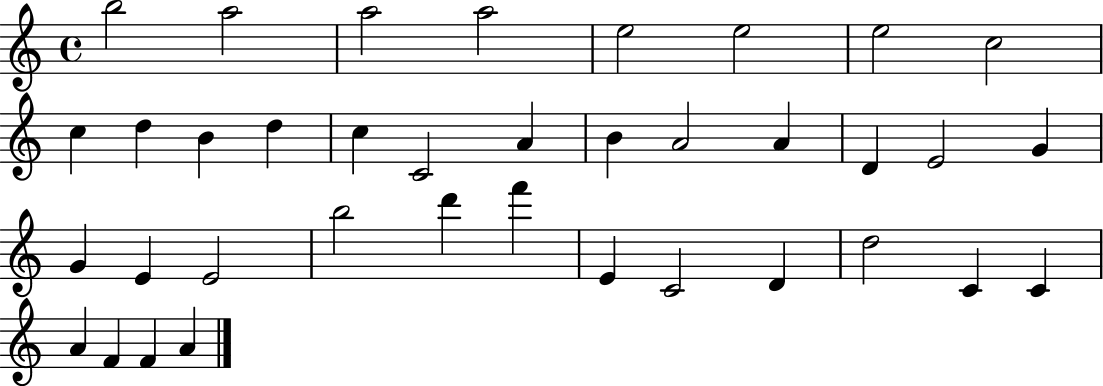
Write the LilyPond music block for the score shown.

{
  \clef treble
  \time 4/4
  \defaultTimeSignature
  \key c \major
  b''2 a''2 | a''2 a''2 | e''2 e''2 | e''2 c''2 | \break c''4 d''4 b'4 d''4 | c''4 c'2 a'4 | b'4 a'2 a'4 | d'4 e'2 g'4 | \break g'4 e'4 e'2 | b''2 d'''4 f'''4 | e'4 c'2 d'4 | d''2 c'4 c'4 | \break a'4 f'4 f'4 a'4 | \bar "|."
}